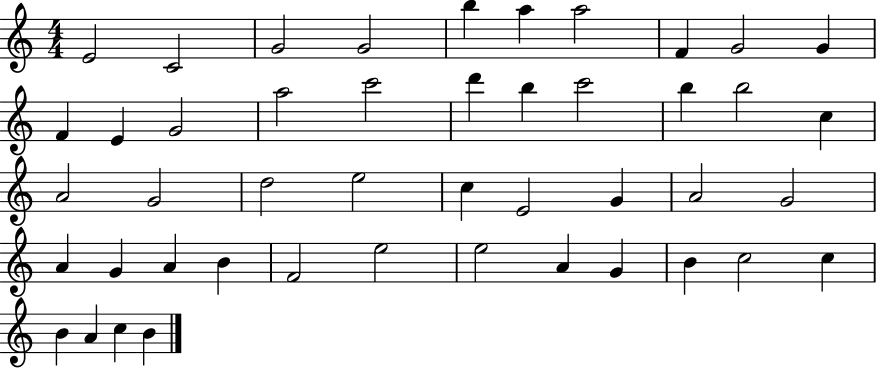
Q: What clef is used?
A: treble